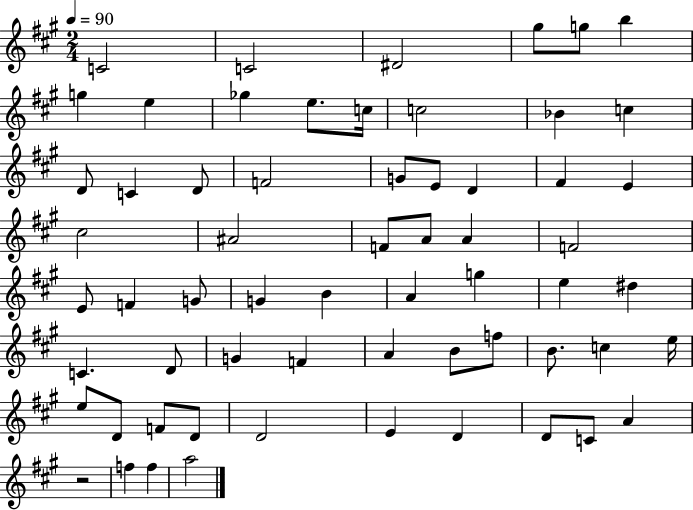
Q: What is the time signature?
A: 2/4